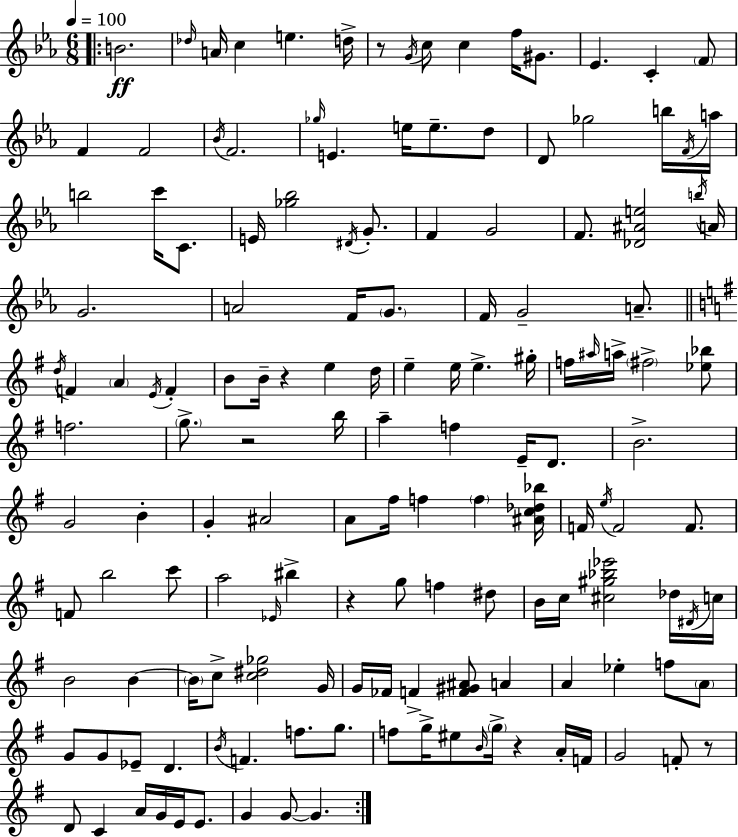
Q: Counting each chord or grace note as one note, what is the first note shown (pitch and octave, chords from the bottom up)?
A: B4